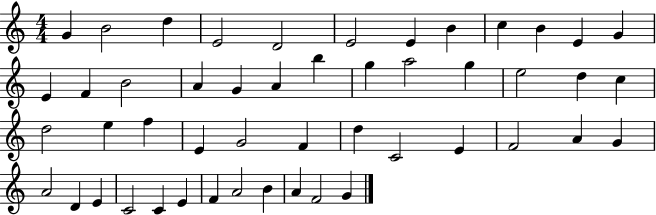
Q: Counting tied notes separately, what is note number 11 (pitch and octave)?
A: E4